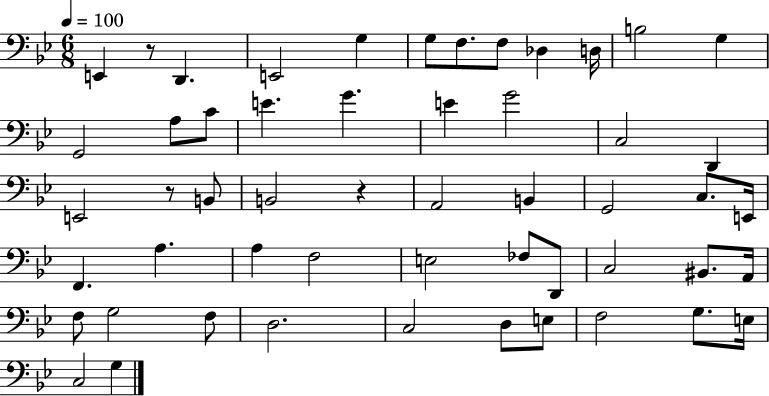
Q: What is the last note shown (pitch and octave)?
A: G3